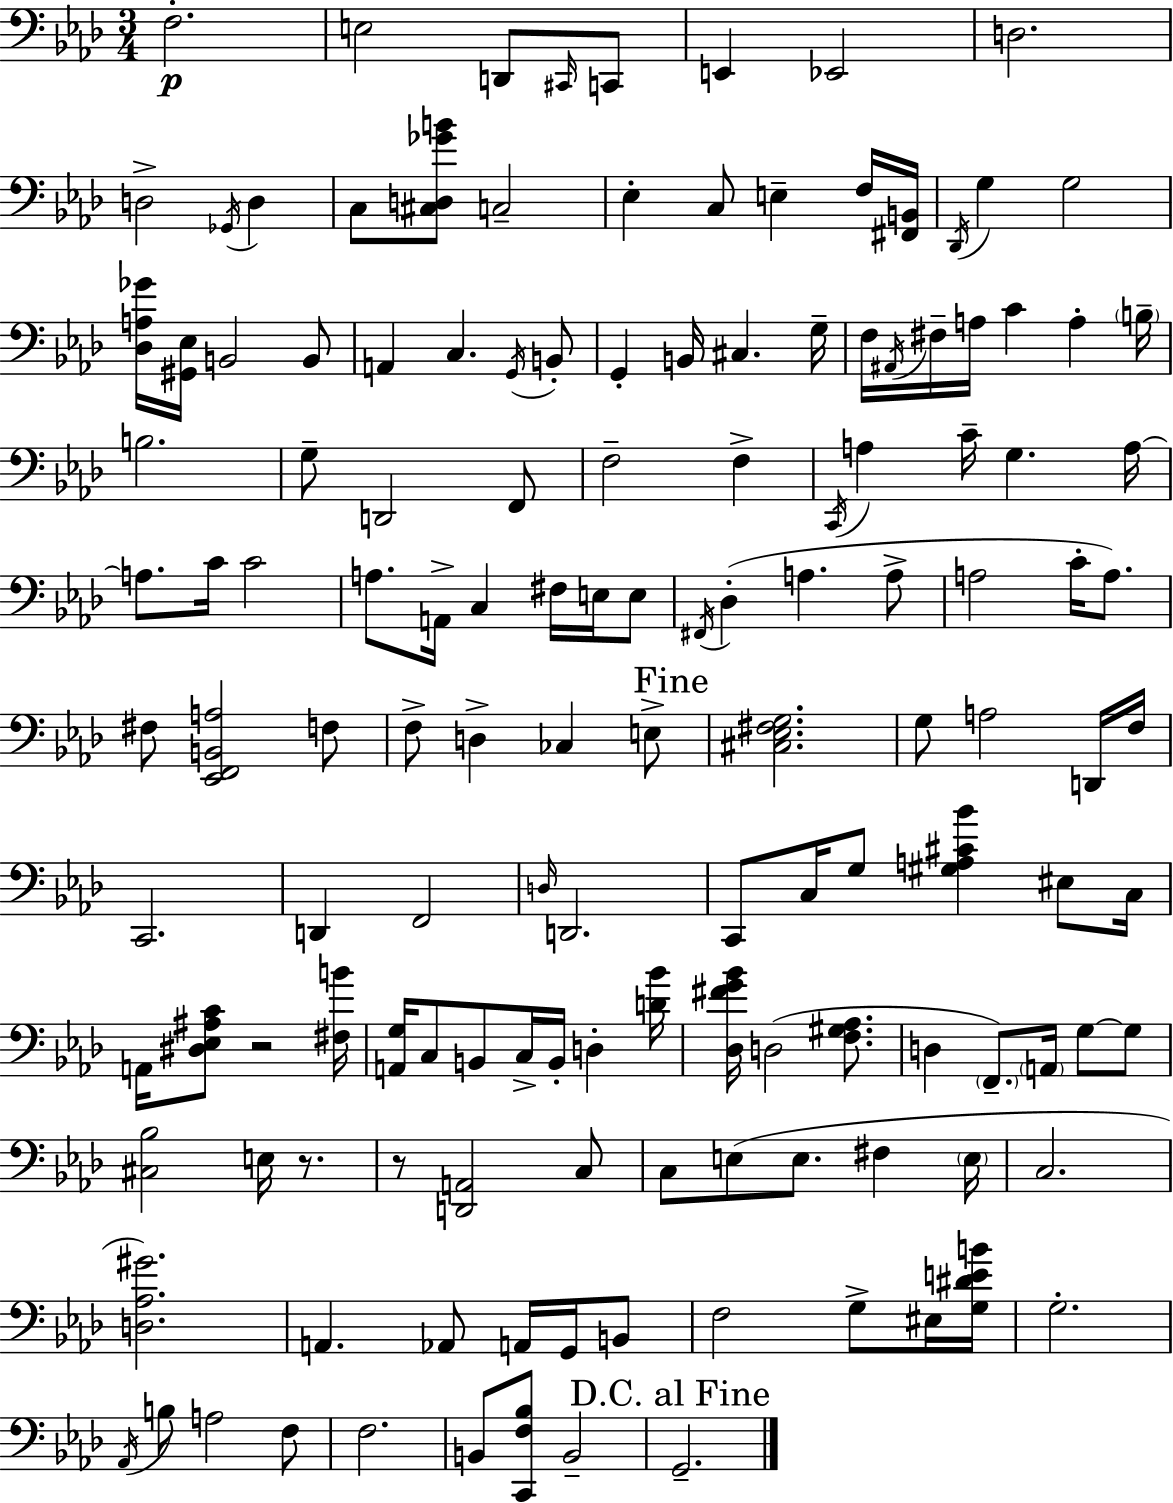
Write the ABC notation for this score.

X:1
T:
M:3/4
L:1/8
K:Fm clef=bass
!p!.F,6 | =E,4 =D,, {^C,,/2} =C,, | =E,,2 _E,,4 | =D,6 |
!accent!=D,4 {/_G,,/2} =D,2 | C, [^C,=D,_G=B] !tenuto!=C,4 | .E,2 C, !tenuto!=E,2 F,/2 [^F,,=B,,]/2 | {/D,,/2} G,2 G,4 |
[D,=A,_G]/2 [^G,,E,]/2 =B,,4 =B,, | =A,,2 C,3 {/G,,/2} .=B,, | .G,,2 =B,,/2 ^C,3 !tenuto!G,/2 | F,/2 {/^A,,/2} !tenuto!^F,/2 =A,/2 C2 .=A,2 !tenuto!=B,/2 |
=B,6 | !tenuto!G, =D,,4 F,, | !tenuto!F,4 !accent!F,2 | {/C,,/2} =A,2 !tenuto!C/2 G,3 =A,/2- |
=A,3/2 C/2 C4 | =A,3/2 !accent!=A,,/2 C,2 ^F,/2 =E,/2 =E, | {/^F,,/2} (.D,2 =A,3 !accent!=A, | =A,4 .C/2 =A,3/2) |
^F, [E,,=F,,=B,,=A,]4 =F, | !accent!F, !accent!=D,2 _C,2 !accent!=E, "^Fine"| [^C,E,^F,G,]6 | G, =A,4 =D,,/2 F,/2 |
C,,6 | =D,,2 F,,4 | {=D,/2} =D,,6 | C,, C,/2 G, [^G,=A,^CB]2 ^E, =C,/2 |
=A,,/2 [^D,E,^A,C] z4 [^F,=B]/2 | [=A,,G,]/2 C, =B,, !accent!C,/2 .=B,,/2 .=D,2 [=D_B]/2 | [D,^FGB]/2 (=D,4 [=F,^G,A,]3/2 | =D,2 !tenuto!F,,3/2) =A,,/2 G,- G, |
[^C,B,]4 =E,/2 z3/2 | z [=D,,=A,,]4 C, | C, (=E, =E,3/2 ^F,2 =E,/2 | C,6 |
[=D,A,^G]6) | =A,,3 _A,, =A,,/2 G,,/2 =B,, | F,4 !accent!G, ^E,/2 [G,^D=E=B]/2 | .G,6 |
{/A,,/2} =B, =A,4 F, | F,6 | =B,, [C,,F,_B,] !tenuto!=B,,4 | !tenuto!G,,6 "^D.C. al Fine"|]